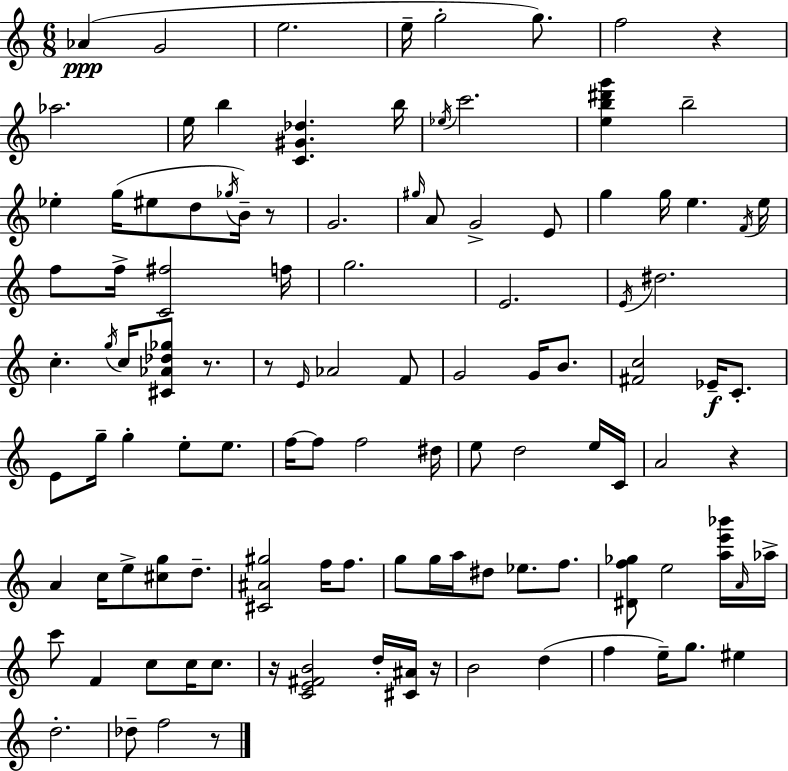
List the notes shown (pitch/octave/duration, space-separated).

Ab4/q G4/h E5/h. E5/s G5/h G5/e. F5/h R/q Ab5/h. E5/s B5/q [C4,G#4,Db5]/q. B5/s {Eb5/s} C6/h. [E5,B5,D#6,G6]/q B5/h Eb5/q G5/s E#5/e D5/e {Gb5/s} B4/s R/e G4/h. {G#5/s} A4/e G4/h E4/e G5/q G5/s E5/q. {F4/s} E5/s F5/e F5/s [C4,F#5]/h F5/s G5/h. E4/h. {E4/s} D#5/h. C5/q. {G5/s} C5/s [C#4,Ab4,Db5,Gb5]/e R/e. R/e {E4/s} Ab4/h F4/e G4/h G4/s B4/e. [F#4,C5]/h Eb4/s C4/e. E4/e G5/s G5/q E5/e E5/e. F5/s F5/e F5/h D#5/s E5/e D5/h E5/s C4/s A4/h R/q A4/q C5/s E5/e [C#5,G5]/e D5/e. [C#4,A#4,G#5]/h F5/s F5/e. G5/e G5/s A5/s D#5/e Eb5/e. F5/e. [D#4,F5,Gb5]/e E5/h [A5,E6,Bb6]/s {A4/s} Ab5/s C6/e F4/q C5/e C5/s C5/e. R/s [C4,E4,F#4,B4]/h D5/s [C#4,A#4]/s R/s B4/h D5/q F5/q E5/s G5/e. E#5/q D5/h. Db5/e F5/h R/e